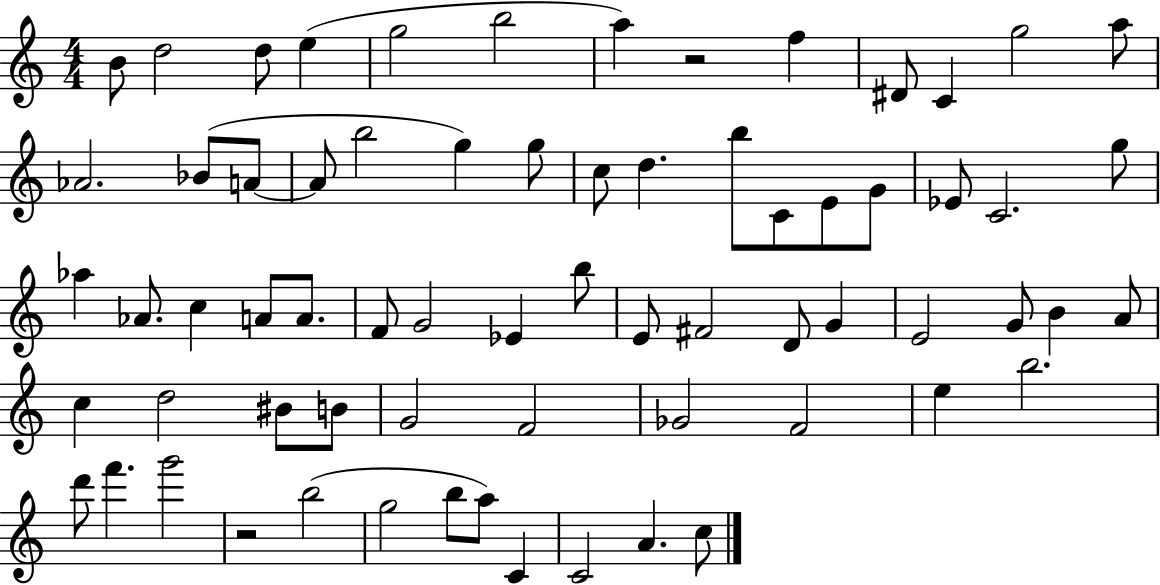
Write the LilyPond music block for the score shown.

{
  \clef treble
  \numericTimeSignature
  \time 4/4
  \key c \major
  b'8 d''2 d''8 e''4( | g''2 b''2 | a''4) r2 f''4 | dis'8 c'4 g''2 a''8 | \break aes'2. bes'8( a'8~ | a'8 b''2 g''4) g''8 | c''8 d''4. b''8 c'8 e'8 g'8 | ees'8 c'2. g''8 | \break aes''4 aes'8. c''4 a'8 a'8. | f'8 g'2 ees'4 b''8 | e'8 fis'2 d'8 g'4 | e'2 g'8 b'4 a'8 | \break c''4 d''2 bis'8 b'8 | g'2 f'2 | ges'2 f'2 | e''4 b''2. | \break d'''8 f'''4. g'''2 | r2 b''2( | g''2 b''8 a''8) c'4 | c'2 a'4. c''8 | \break \bar "|."
}